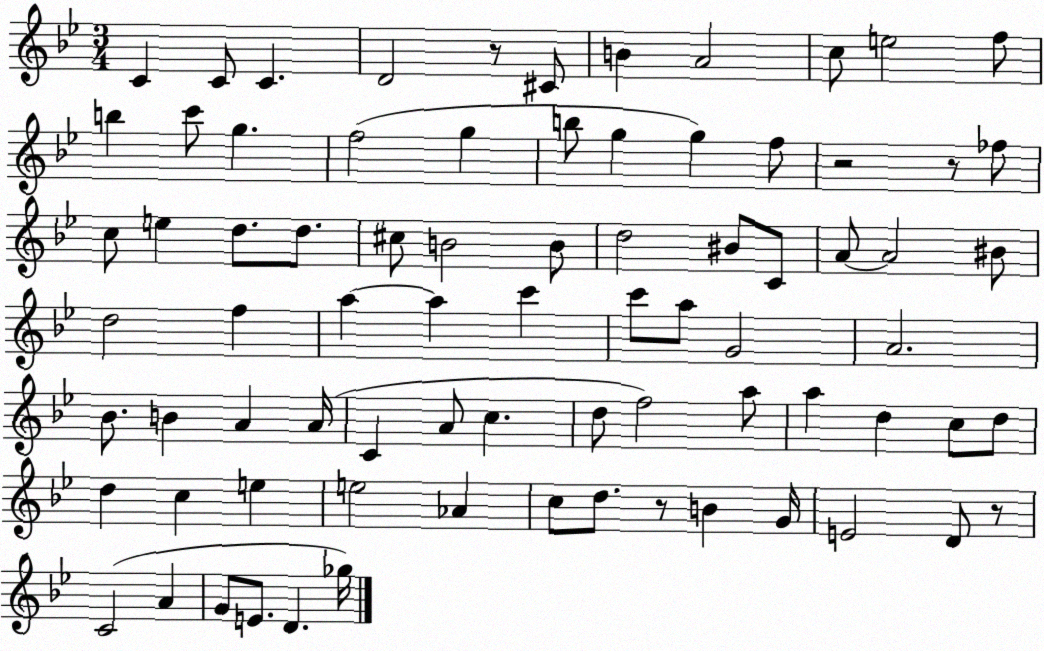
X:1
T:
M:3/4
L:1/8
K:Bb
C2 C C3 | D4 z ^C | =B2 A4 | c =e4 f |
=b2 c' g3 | (f4 g2 | =b g2 g2) f | z4 z _f |
c =e2 d3/2 d3/2 | ^c =B4 =B | d4 ^B C | A- A4 ^B |
d4 f2 | a2- a2 c'2 | c' a G4 | A6 |
B3/2 =B2 A2 (A/2 | C2 A c3 | d f4) a | a2 d2 c d |
d2 c2 =e2 | =e4 _A2 | c d3/2 z =B2 G/2 | =E4 D z |
(C4 A2 | G =E3/2 D3 _g/2) |]